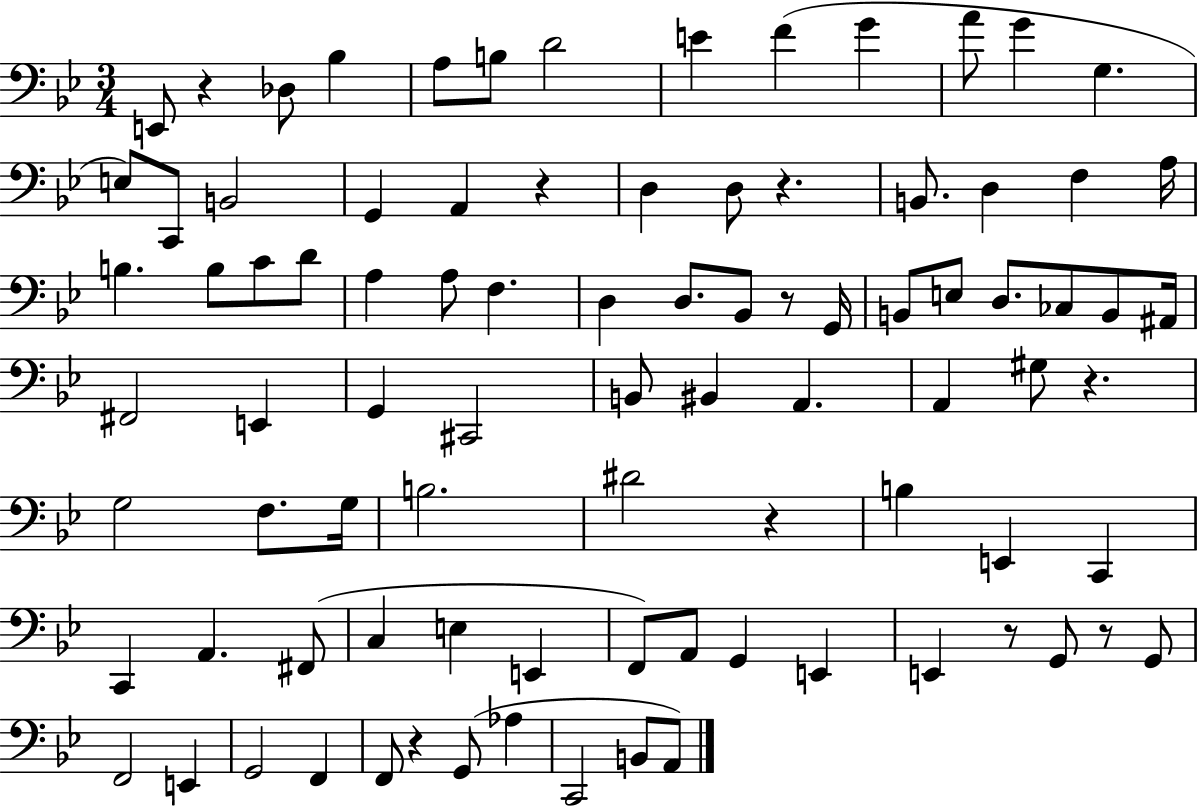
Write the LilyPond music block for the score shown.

{
  \clef bass
  \numericTimeSignature
  \time 3/4
  \key bes \major
  e,8 r4 des8 bes4 | a8 b8 d'2 | e'4 f'4( g'4 | a'8 g'4 g4. | \break e8) c,8 b,2 | g,4 a,4 r4 | d4 d8 r4. | b,8. d4 f4 a16 | \break b4. b8 c'8 d'8 | a4 a8 f4. | d4 d8. bes,8 r8 g,16 | b,8 e8 d8. ces8 b,8 ais,16 | \break fis,2 e,4 | g,4 cis,2 | b,8 bis,4 a,4. | a,4 gis8 r4. | \break g2 f8. g16 | b2. | dis'2 r4 | b4 e,4 c,4 | \break c,4 a,4. fis,8( | c4 e4 e,4 | f,8) a,8 g,4 e,4 | e,4 r8 g,8 r8 g,8 | \break f,2 e,4 | g,2 f,4 | f,8 r4 g,8( aes4 | c,2 b,8 a,8) | \break \bar "|."
}